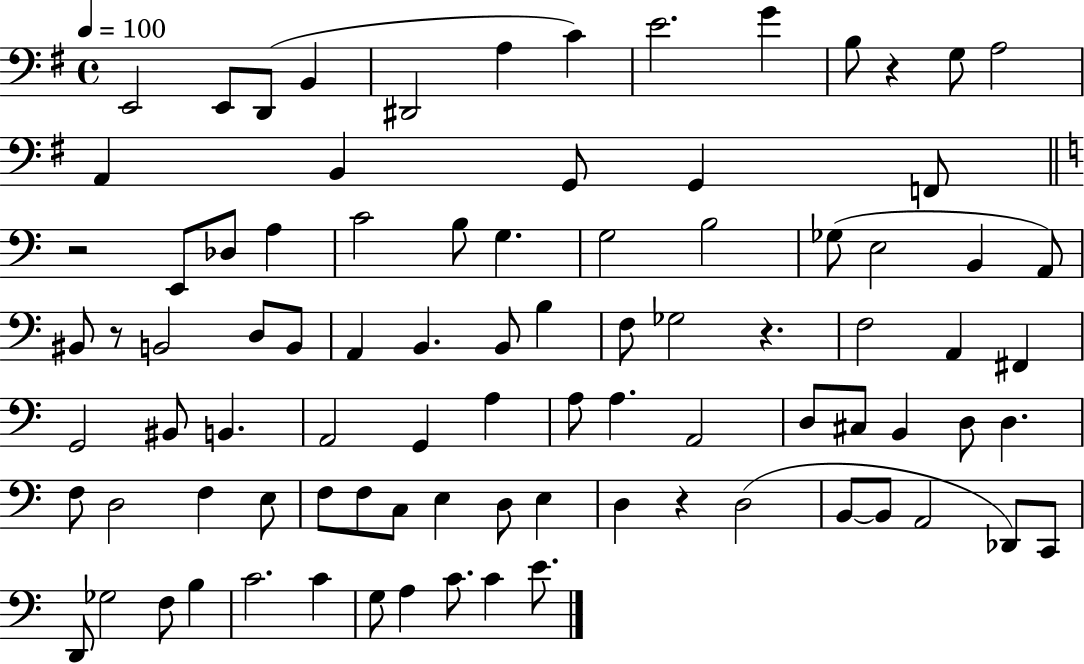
E2/h E2/e D2/e B2/q D#2/h A3/q C4/q E4/h. G4/q B3/e R/q G3/e A3/h A2/q B2/q G2/e G2/q F2/e R/h E2/e Db3/e A3/q C4/h B3/e G3/q. G3/h B3/h Gb3/e E3/h B2/q A2/e B#2/e R/e B2/h D3/e B2/e A2/q B2/q. B2/e B3/q F3/e Gb3/h R/q. F3/h A2/q F#2/q G2/h B#2/e B2/q. A2/h G2/q A3/q A3/e A3/q. A2/h D3/e C#3/e B2/q D3/e D3/q. F3/e D3/h F3/q E3/e F3/e F3/e C3/e E3/q D3/e E3/q D3/q R/q D3/h B2/e B2/e A2/h Db2/e C2/e D2/e Gb3/h F3/e B3/q C4/h. C4/q G3/e A3/q C4/e. C4/q E4/e.